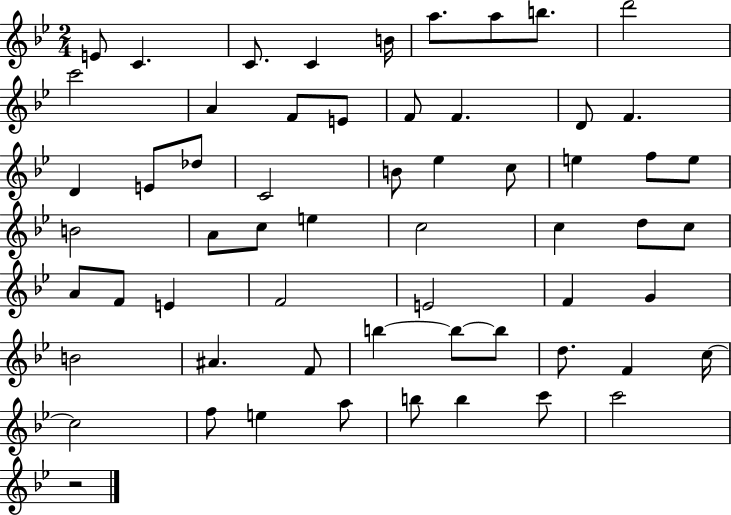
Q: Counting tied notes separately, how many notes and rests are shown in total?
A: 60